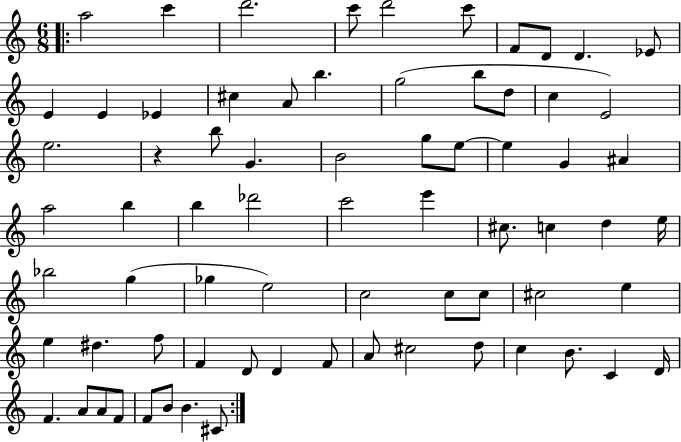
{
  \clef treble
  \numericTimeSignature
  \time 6/8
  \key c \major
  \repeat volta 2 { \bar ".|:" a''2 c'''4 | d'''2. | c'''8 d'''2 c'''8 | f'8 d'8 d'4. ees'8 | \break e'4 e'4 ees'4 | cis''4 a'8 b''4. | g''2( b''8 d''8 | c''4 e'2) | \break e''2. | r4 b''8 g'4. | b'2 g''8 e''8~ | e''4 g'4 ais'4 | \break a''2 b''4 | b''4 des'''2 | c'''2 e'''4 | cis''8. c''4 d''4 e''16 | \break bes''2 g''4( | ges''4 e''2) | c''2 c''8 c''8 | cis''2 e''4 | \break e''4 dis''4. f''8 | f'4 d'8 d'4 f'8 | a'8 cis''2 d''8 | c''4 b'8. c'4 d'16 | \break f'4. a'8 a'8 f'8 | f'8 b'8 b'4. cis'8 | }
}